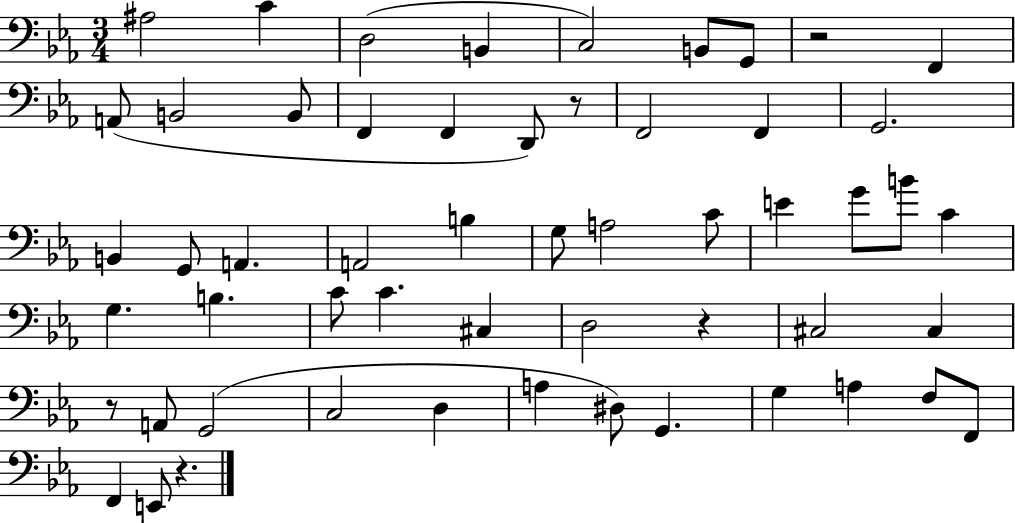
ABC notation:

X:1
T:
M:3/4
L:1/8
K:Eb clef=bass
^A,4 C2 | (D,4 =B,,2 | C,4) =B,, G,, | z4 F,,2 |
(=A,, =B,,4 =B,, | F,,2 F,,2 D,,) z | F,,4 F,,2 | G,,6 |
=B,,2 G,, =A,,3 | =A,,4 =B,2 | G, =A,4 C | =E2 G =B C2 |
G,3 =B,3 | C C3 ^C,2 | D,4 z2 | ^C,4 ^C,2 |
z =A,, (G,,4 | C,4 D,2 | =A,2 ^D,) G,,3 | G,2 =A,2 F, F,, |
F,,2 =E,, z3 |]